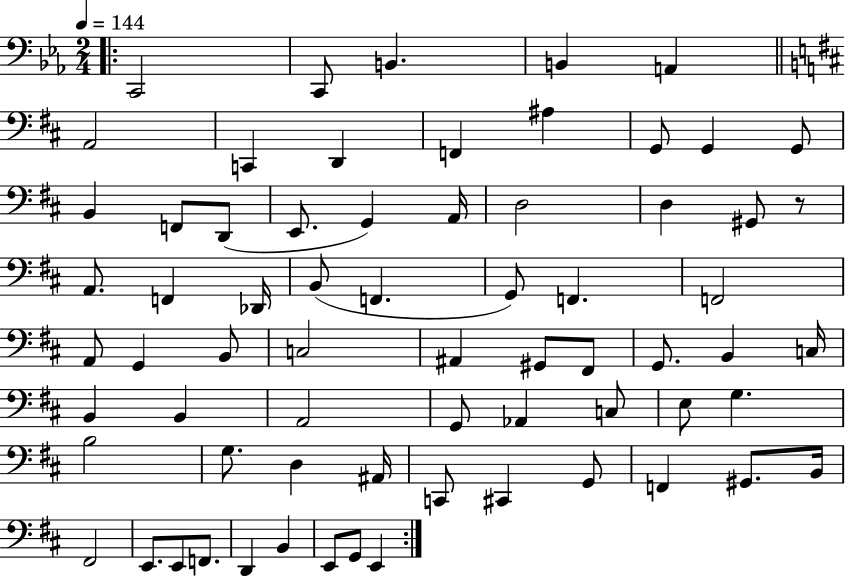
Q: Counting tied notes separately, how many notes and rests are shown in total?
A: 68